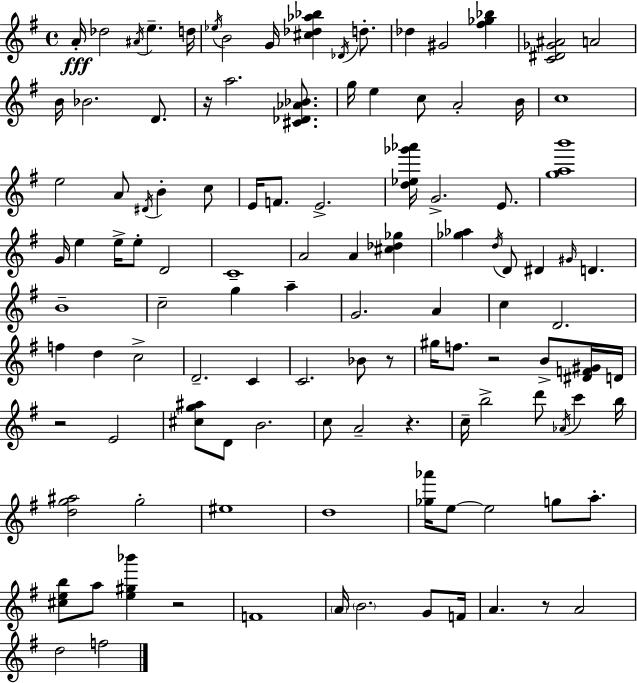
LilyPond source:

{
  \clef treble
  \time 4/4
  \defaultTimeSignature
  \key g \major
  a'16-.\fff des''2 \acciaccatura { ais'16 } e''4.-- d''16 | \acciaccatura { ees''16 } b'2 g'16 <cis'' des'' aes'' bes''>4 \acciaccatura { des'16 } d''8.-. | des''4 gis'2 <fis'' ges'' bes''>4 | <c' dis' ges' ais'>2 a'2 | \break b'16 bes'2. d'8. | r16 a''2. <cis' des' aes' bes'>8. | g''16 e''4 c''8 a'2-. b'16 | c''1 | \break e''2 a'8 \acciaccatura { dis'16 } b'4-. c''8 | e'16 f'8. e'2.-> | <d'' ees'' ges''' aes'''>16 g'2.-> e'8. | <g'' a'' b'''>1 | \break g'16 e''4 e''16-> e''8-. d'2 | c'1-- | a'2 a'4 <cis'' des'' ges''>4 | <ges'' aes''>4 \acciaccatura { d''16 } d'8 dis'4 \grace { gis'16 } d'4. | \break b'1-- | c''2-- g''4 a''4-- | g'2. a'4 | c''4 d'2. | \break f''4 d''4 c''2-> | d'2.-- c'4 | c'2. bes'8 r8 | gis''16 f''8. r2 b'8-> <dis' f' gis'>16 d'16 | \break r2 e'2 | <cis'' g'' ais''>8 d'8 b'2. | c''8 a'2-- r4. | c''16-- b''2-> d'''8 \acciaccatura { aes'16 } c'''4 b''16 | \break <d'' g'' ais''>2 g''2-. | eis''1 | d''1 | <ges'' aes'''>16 e''8~ e''2 g''8 a''8.-. | \break <cis'' e'' b''>8 a''8 <e'' gis'' bes'''>4 r2 | f'1 | \parenthesize a'16 \parenthesize b'2. g'8 f'16 | a'4. r8 a'2 | \break d''2 f''2 | \bar "|."
}